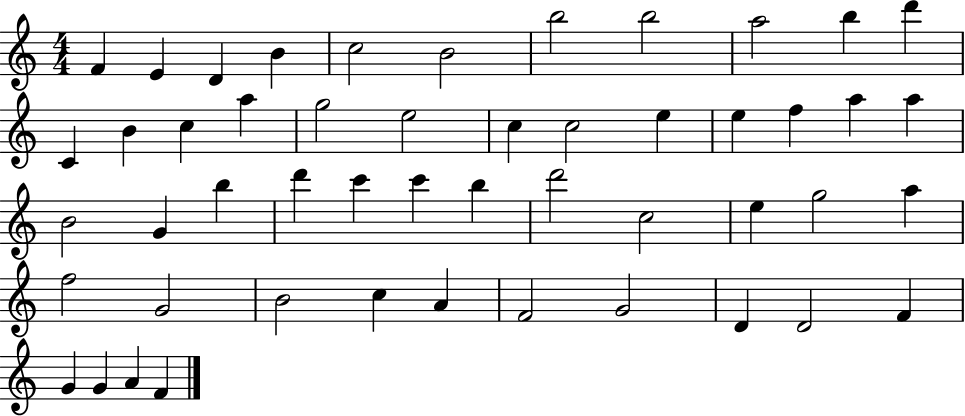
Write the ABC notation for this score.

X:1
T:
M:4/4
L:1/8
K:C
F2 E2 D2 B2 | c4 B4 | b4 b4 | a4 b2 d'2 |
C2 B2 c2 a2 | g4 e4 | c2 c4 e2 | e2 f2 a2 a2 |
B4 G2 b2 | d'2 c'2 c'2 b2 | d'4 c4 | e2 g4 a2 |
f4 G4 | B4 c2 A2 | F4 G4 | D2 D4 F2 |
G2 G2 A2 F2 |]